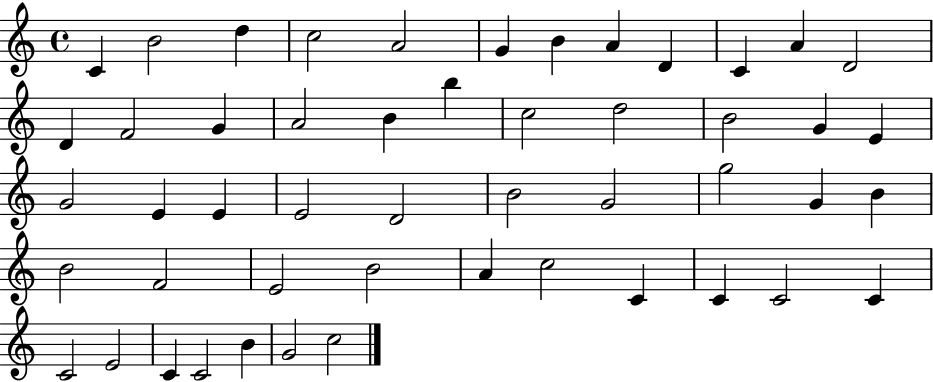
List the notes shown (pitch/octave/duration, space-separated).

C4/q B4/h D5/q C5/h A4/h G4/q B4/q A4/q D4/q C4/q A4/q D4/h D4/q F4/h G4/q A4/h B4/q B5/q C5/h D5/h B4/h G4/q E4/q G4/h E4/q E4/q E4/h D4/h B4/h G4/h G5/h G4/q B4/q B4/h F4/h E4/h B4/h A4/q C5/h C4/q C4/q C4/h C4/q C4/h E4/h C4/q C4/h B4/q G4/h C5/h